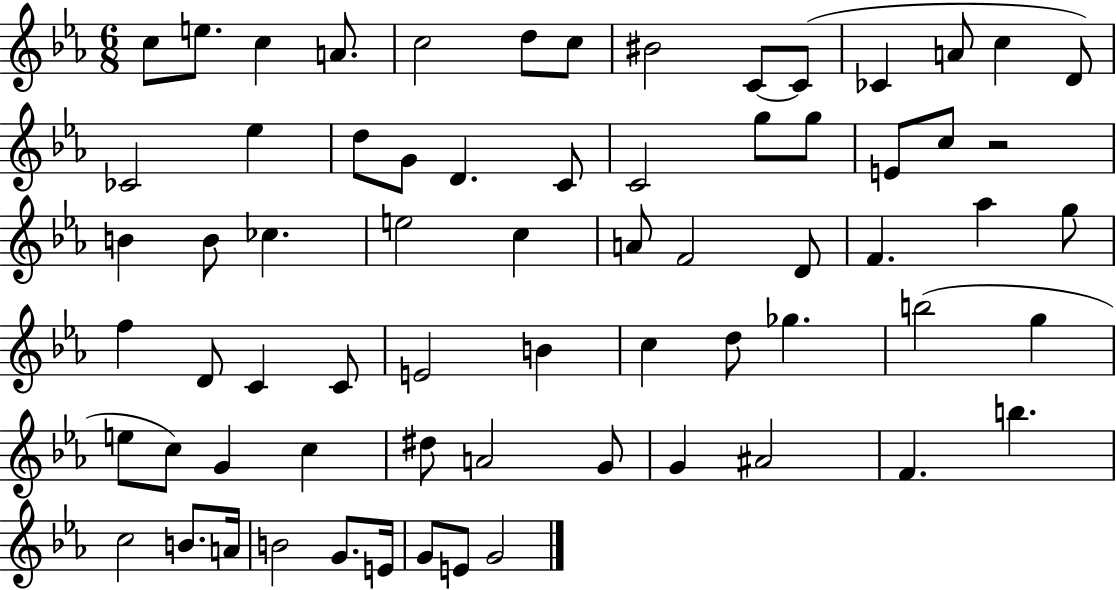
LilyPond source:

{
  \clef treble
  \numericTimeSignature
  \time 6/8
  \key ees \major
  c''8 e''8. c''4 a'8. | c''2 d''8 c''8 | bis'2 c'8~ c'8( | ces'4 a'8 c''4 d'8) | \break ces'2 ees''4 | d''8 g'8 d'4. c'8 | c'2 g''8 g''8 | e'8 c''8 r2 | \break b'4 b'8 ces''4. | e''2 c''4 | a'8 f'2 d'8 | f'4. aes''4 g''8 | \break f''4 d'8 c'4 c'8 | e'2 b'4 | c''4 d''8 ges''4. | b''2( g''4 | \break e''8 c''8) g'4 c''4 | dis''8 a'2 g'8 | g'4 ais'2 | f'4. b''4. | \break c''2 b'8. a'16 | b'2 g'8. e'16 | g'8 e'8 g'2 | \bar "|."
}